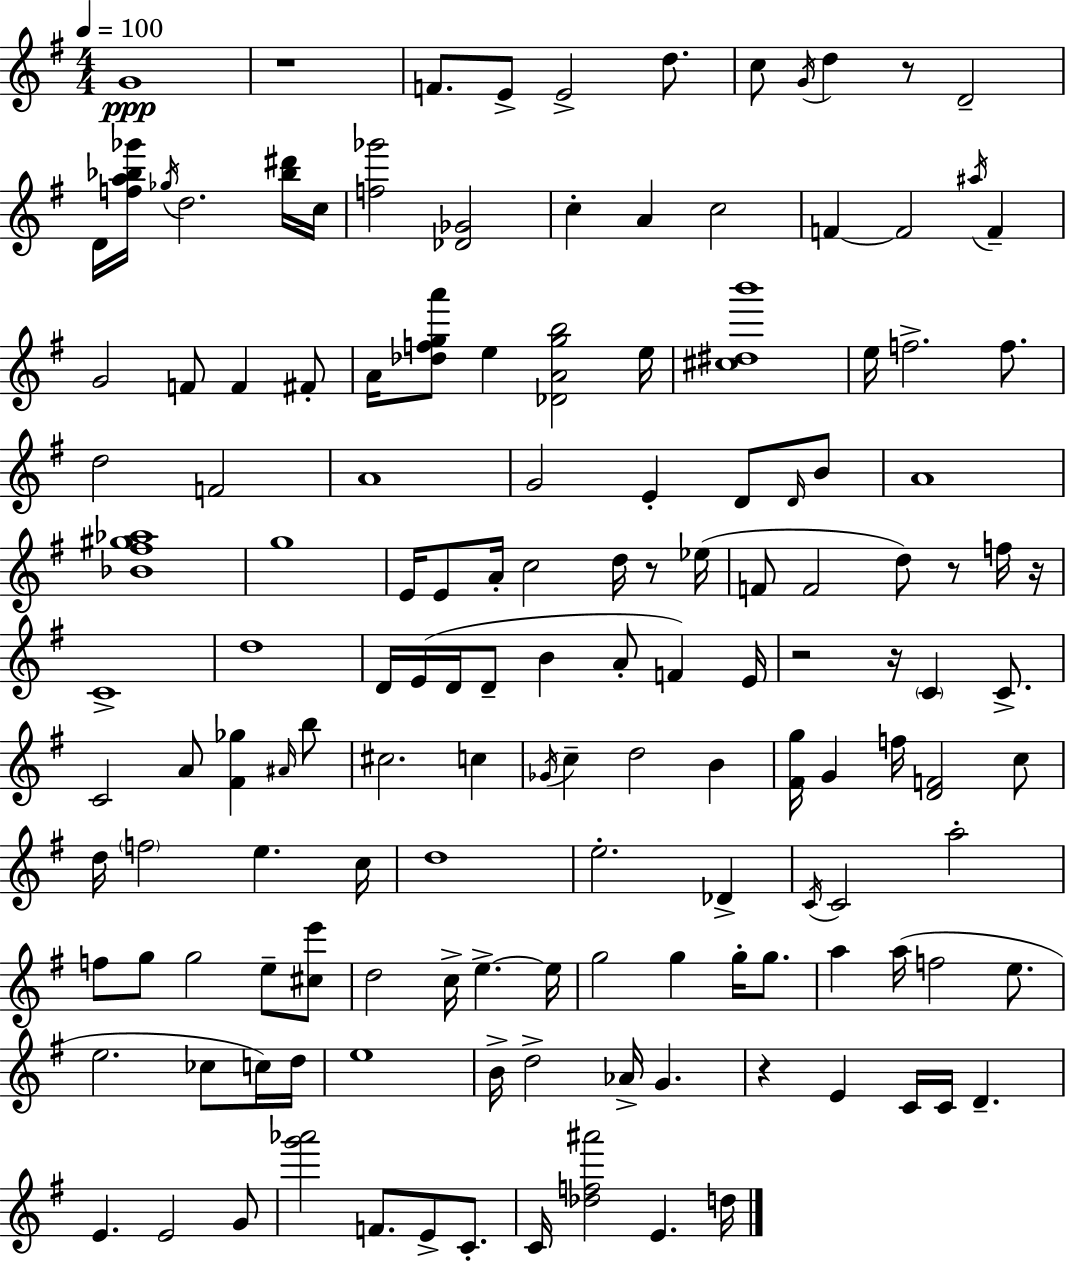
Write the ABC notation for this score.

X:1
T:
M:4/4
L:1/8
Q:1/4=100
K:G
!ppp!G8 | z8 | =F3/2 !accent!E !accent!E4 d3/2 | c {/G/2} d2 z !tenuto!D4 |
D/2 [=fa_b_g']/2 {/_g/2} d6 [_b^d']/2 c/2 | [=f_g']4 [_D_G]4 | .c2 A2 c4 | =F2- =F4 {/^a/2} !tenuto!=F2 |
G4 =F =F2 .^F | A/2 [_d=fga'] e2 [_DAgb]4 e/2 | [^c^db']8 | e/2 !accent!=f6 =f3/2 |
d4 =F4 | A8 | G4 .E2 D {D/2} B | A8 |
[_Bf^g_a]8 | g8 | E/2 E .A/2 c4 d/2 z (_e/2 | =F =F4 d) z =f/2 z/2 |
!accent!C8 | d8 | D/2 (E/2 D/2 !tenuto!D B2 .A =F2) E/2 | z4 z/2 C2 !accent!C3/2 |
C4 A [F_g]2 {^A/2} b | ^c6 =c2 | {/_G/2} !tenuto!c2 d4 B2 | [Fg]/2 G2 =f/2 [D=F]4 c |
d/2 =f4 e3 c/2 | d8 | .e6 !accent!_D2 | {/C/2} C4 .a4 |
=f g g4 !tenuto!e [^ce'] | d4 !accent!c/2 !accent!e3- e/2 | g4 g2 .g/2 g3/2 | a2 (a/2 =f4 e3/2 |
e6 _c =c/2) d/2 | e8 | !accent!B/2 !accent!d4 !accent!_A/2 G3 | z2 E2 C/2 C/2 !tenuto!D3 |
E3 E4 G | [g'_a']4 =F3/2 !accent!E .C3/2 | C/2 [_d=f^a']4 E3 =d/2 |]